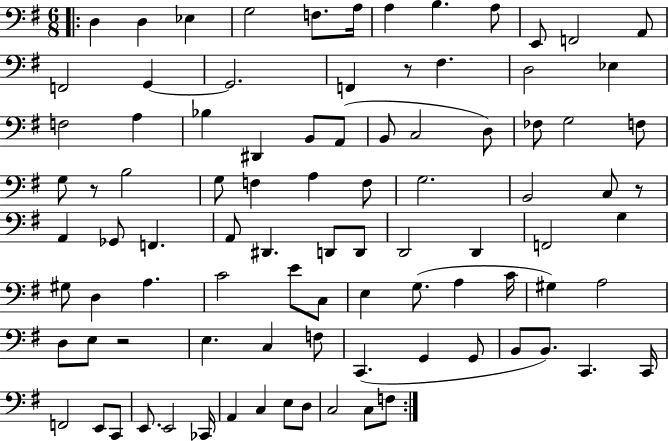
D3/q D3/q Eb3/q G3/h F3/e. A3/s A3/q B3/q. A3/e E2/e F2/h A2/e F2/h G2/q G2/h. F2/q R/e F#3/q. D3/h Eb3/q F3/h A3/q Bb3/q D#2/q B2/e A2/e B2/e C3/h D3/e Fb3/e G3/h F3/e G3/e R/e B3/h G3/e F3/q A3/q F3/e G3/h. B2/h C3/e R/e A2/q Gb2/e F2/q. A2/e D#2/q. D2/e D2/e D2/h D2/q F2/h G3/q G#3/e D3/q A3/q. C4/h E4/e C3/e E3/q G3/e. A3/q C4/s G#3/q A3/h D3/e E3/e R/h E3/q. C3/q F3/e C2/q. G2/q G2/e B2/e B2/e. C2/q. C2/s F2/h E2/e C2/e E2/e. E2/h Cb2/s A2/q C3/q E3/e D3/e C3/h C3/e F3/e